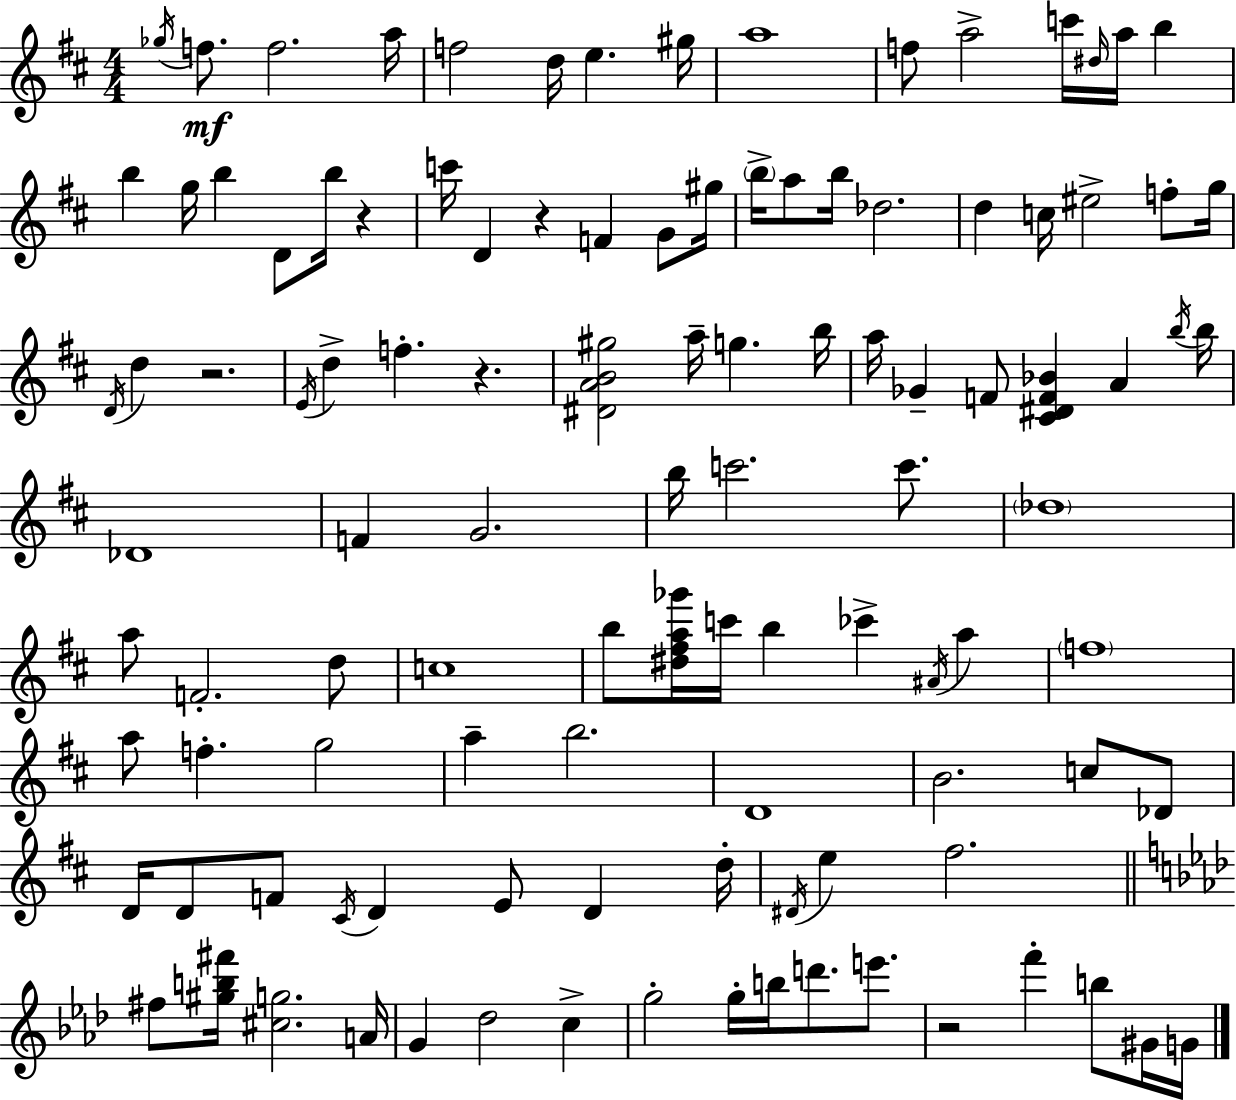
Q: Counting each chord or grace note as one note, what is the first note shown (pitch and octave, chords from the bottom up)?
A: Gb5